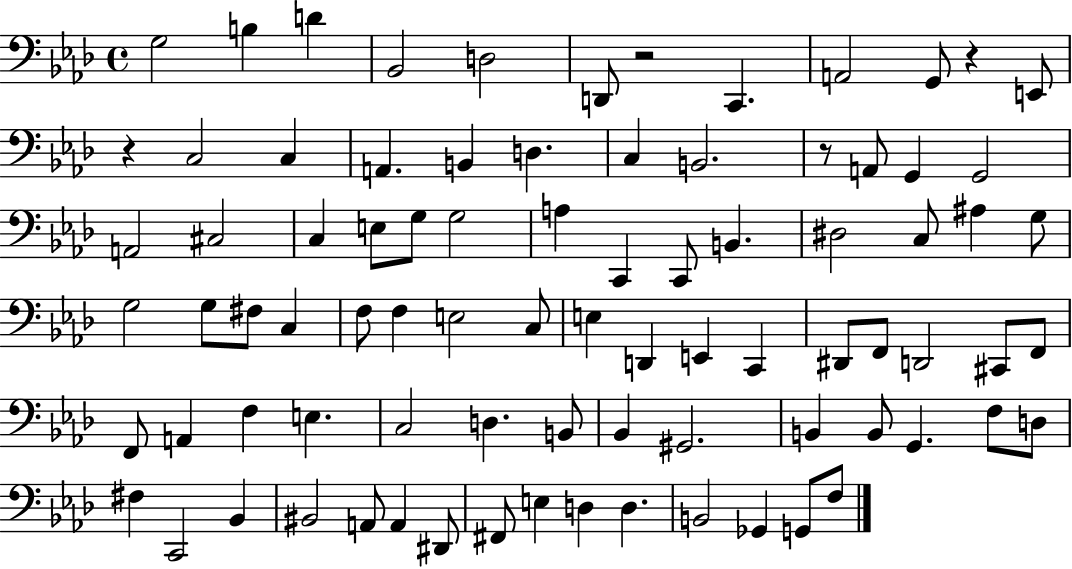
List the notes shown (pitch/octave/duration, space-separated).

G3/h B3/q D4/q Bb2/h D3/h D2/e R/h C2/q. A2/h G2/e R/q E2/e R/q C3/h C3/q A2/q. B2/q D3/q. C3/q B2/h. R/e A2/e G2/q G2/h A2/h C#3/h C3/q E3/e G3/e G3/h A3/q C2/q C2/e B2/q. D#3/h C3/e A#3/q G3/e G3/h G3/e F#3/e C3/q F3/e F3/q E3/h C3/e E3/q D2/q E2/q C2/q D#2/e F2/e D2/h C#2/e F2/e F2/e A2/q F3/q E3/q. C3/h D3/q. B2/e Bb2/q G#2/h. B2/q B2/e G2/q. F3/e D3/e F#3/q C2/h Bb2/q B#2/h A2/e A2/q D#2/e F#2/e E3/q D3/q D3/q. B2/h Gb2/q G2/e F3/e